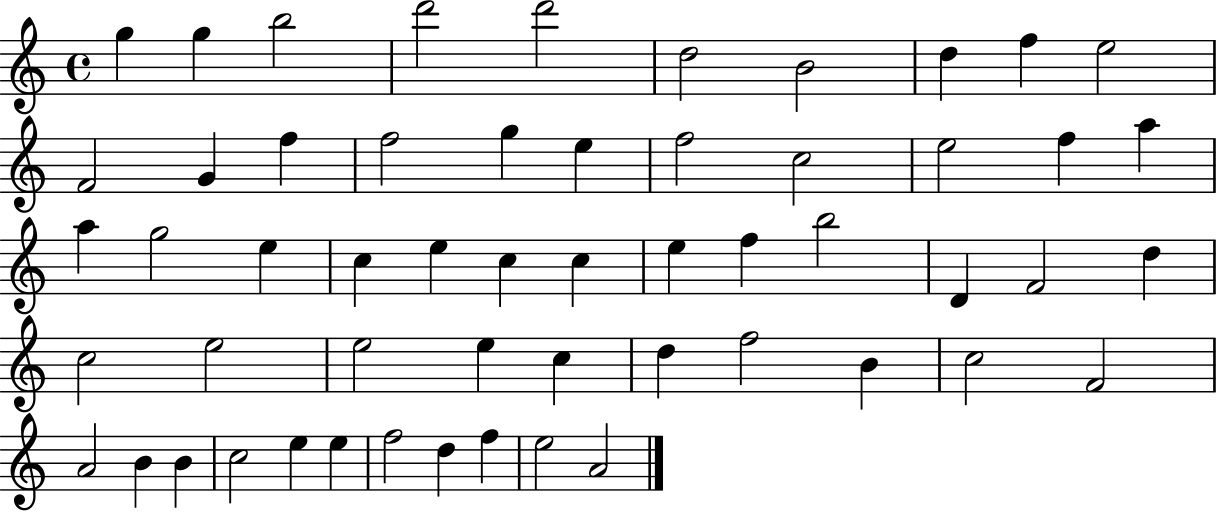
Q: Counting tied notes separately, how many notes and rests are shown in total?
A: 55